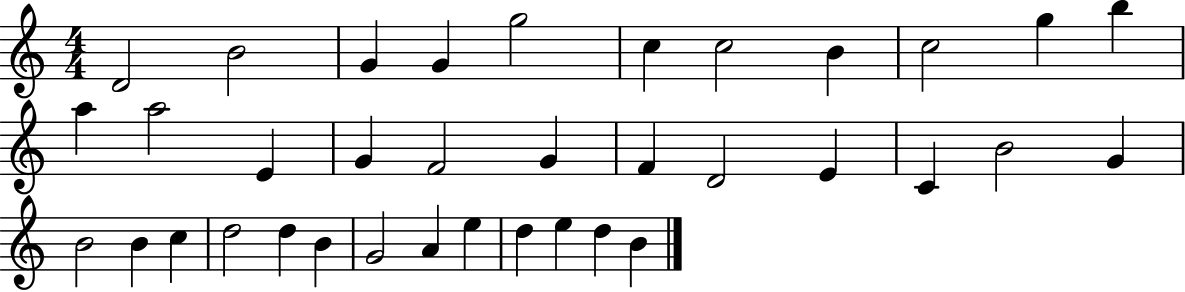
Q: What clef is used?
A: treble